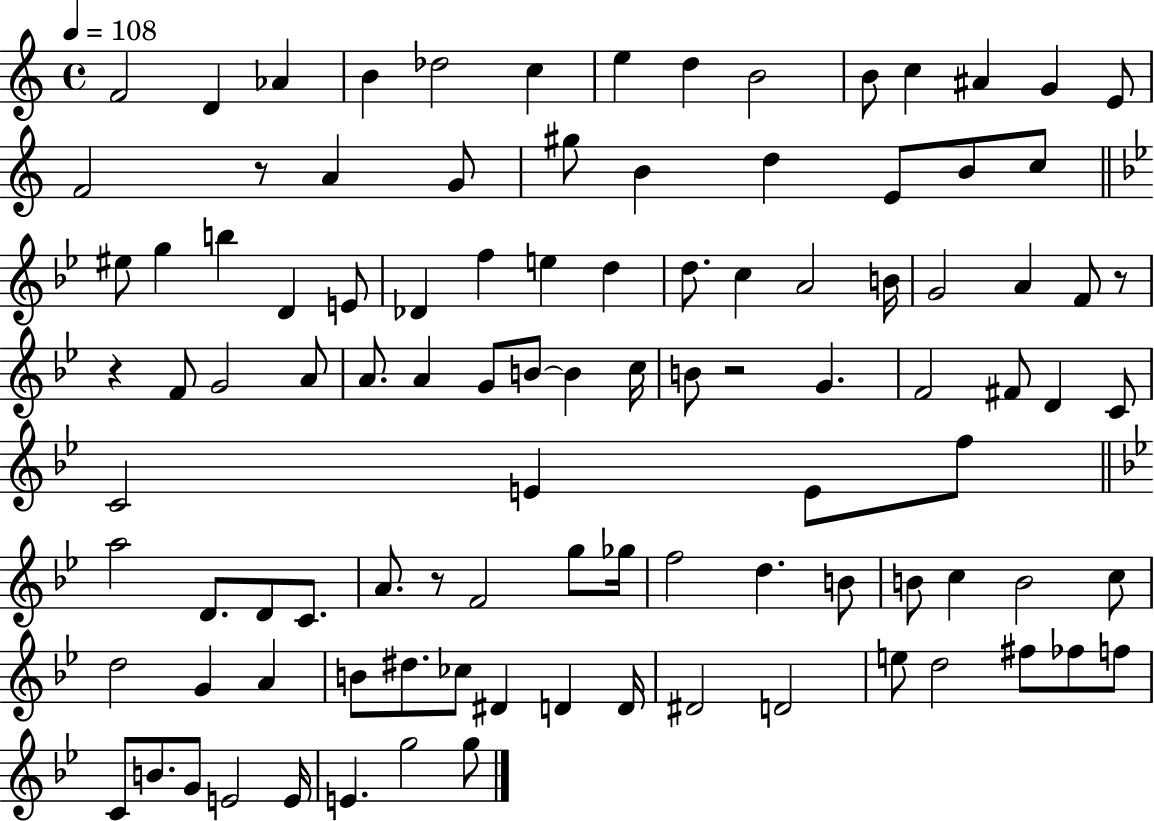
X:1
T:
M:C
L:1/8
Q:1/4=108
K:C
F4 D2 _A2 | B2 _d4 c2 | e2 d2 B4 | B c2 ^A2 G2 E |
F4 z A2 G | ^g B2 d2 E B c ||
K:Bb
^e g2 =b2 D2 =E | _D2 f2 =e2 =d2 | d3/2 c2 A4 =B/2 | G4 A2 F z |
z2 F G4 A | A3/2 A2 G =B- =B2 c/2 | =B z4 G3 | F4 ^F D2 C |
C4 =E2 =E f ||
K:Bb
a4 D3/2 D C3/2 | A3/2 z F4 g _g/2 | f4 d3 =B | =B c2 =B4 c |
d4 G2 A2 | =B ^d3/2 _c ^D2 =D2 =D/2 | ^D4 =D4 | =e d4 ^f _f =f |
C =B3/2 G =E4 =E/2 | =E3 g4 g |]